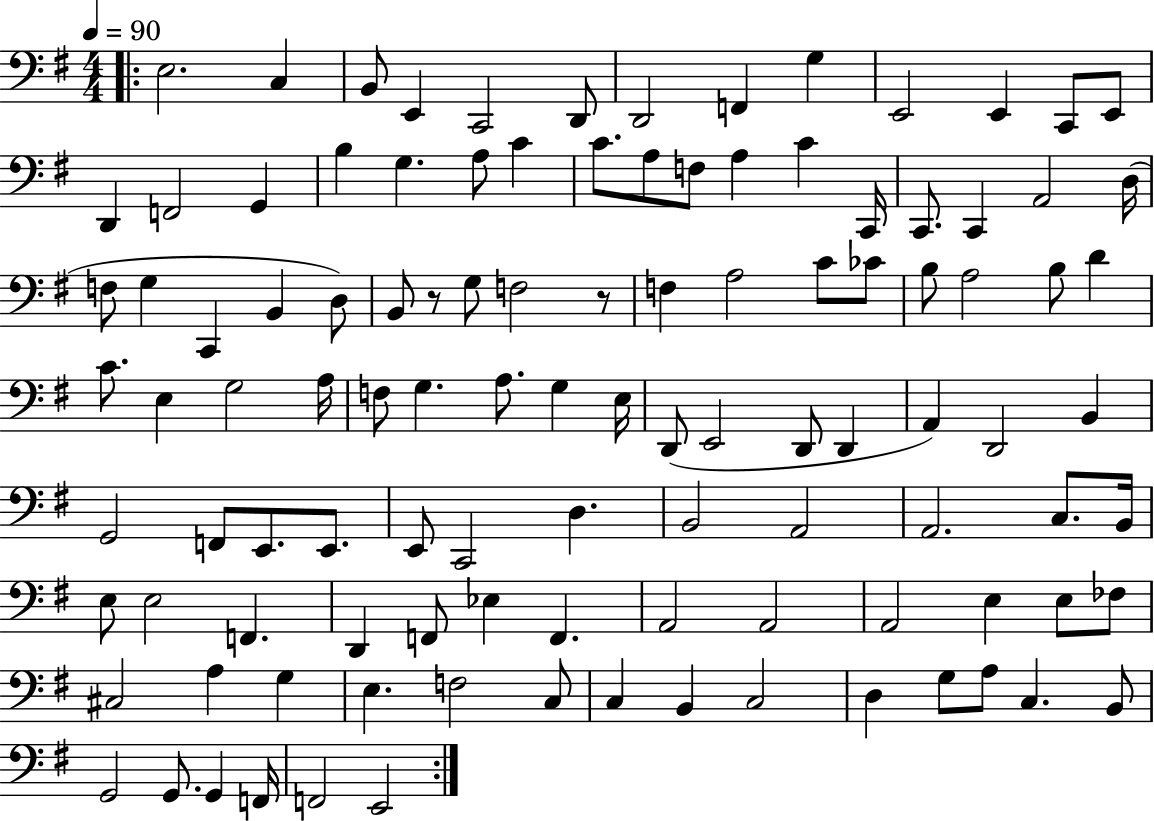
E3/h. C3/q B2/e E2/q C2/h D2/e D2/h F2/q G3/q E2/h E2/q C2/e E2/e D2/q F2/h G2/q B3/q G3/q. A3/e C4/q C4/e. A3/e F3/e A3/q C4/q C2/s C2/e. C2/q A2/h D3/s F3/e G3/q C2/q B2/q D3/e B2/e R/e G3/e F3/h R/e F3/q A3/h C4/e Cb4/e B3/e A3/h B3/e D4/q C4/e. E3/q G3/h A3/s F3/e G3/q. A3/e. G3/q E3/s D2/e E2/h D2/e D2/q A2/q D2/h B2/q G2/h F2/e E2/e. E2/e. E2/e C2/h D3/q. B2/h A2/h A2/h. C3/e. B2/s E3/e E3/h F2/q. D2/q F2/e Eb3/q F2/q. A2/h A2/h A2/h E3/q E3/e Fb3/e C#3/h A3/q G3/q E3/q. F3/h C3/e C3/q B2/q C3/h D3/q G3/e A3/e C3/q. B2/e G2/h G2/e. G2/q F2/s F2/h E2/h